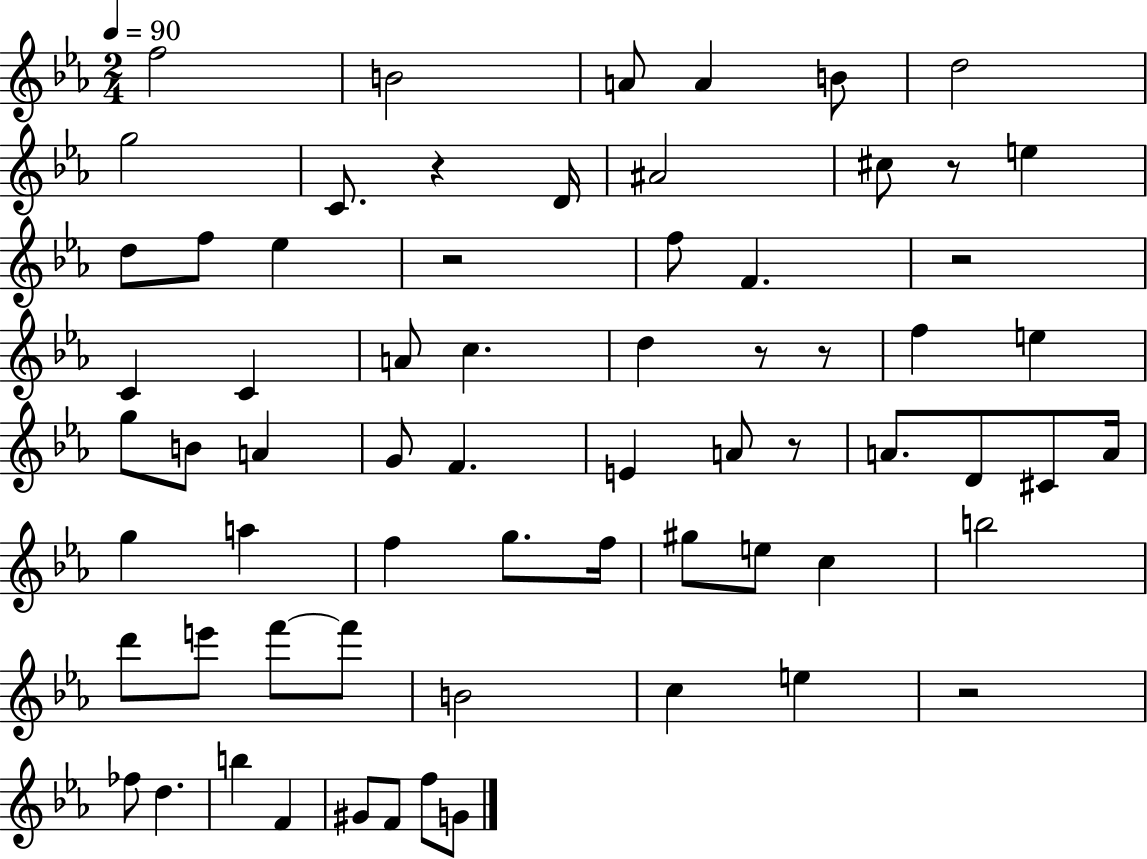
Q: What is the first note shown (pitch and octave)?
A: F5